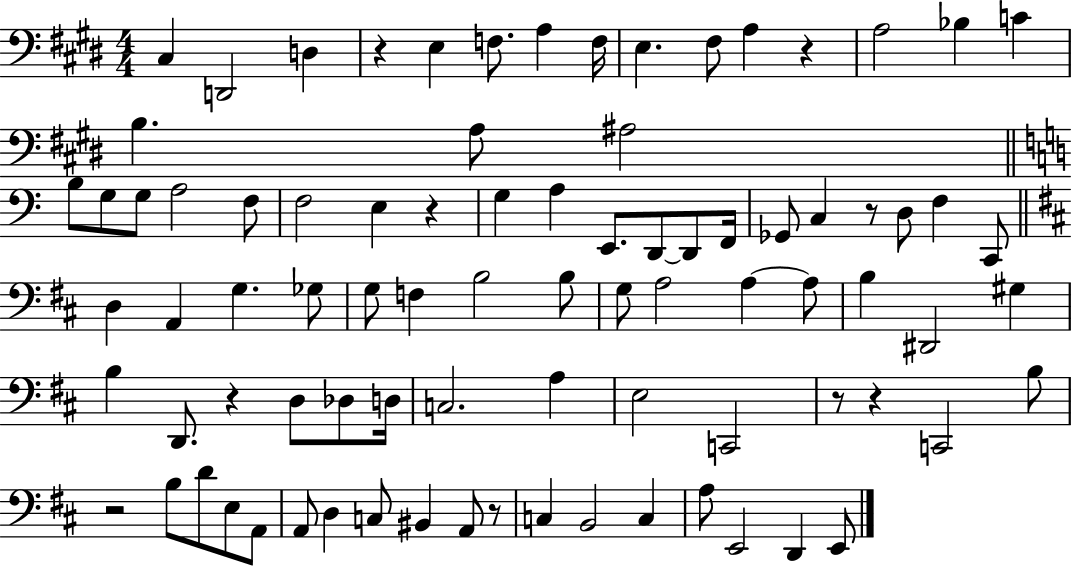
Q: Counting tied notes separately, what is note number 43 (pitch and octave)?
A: G3